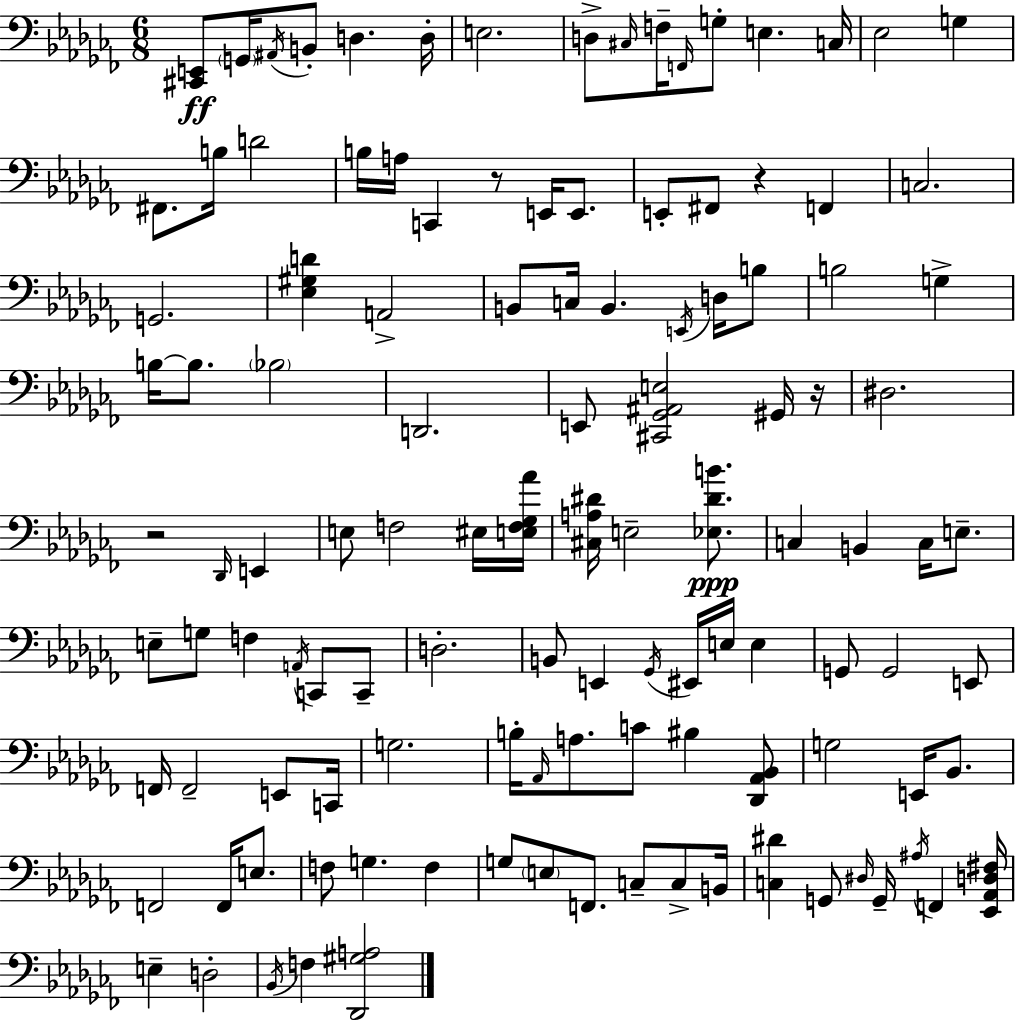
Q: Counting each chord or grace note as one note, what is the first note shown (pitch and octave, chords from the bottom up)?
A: [C#2,E2]